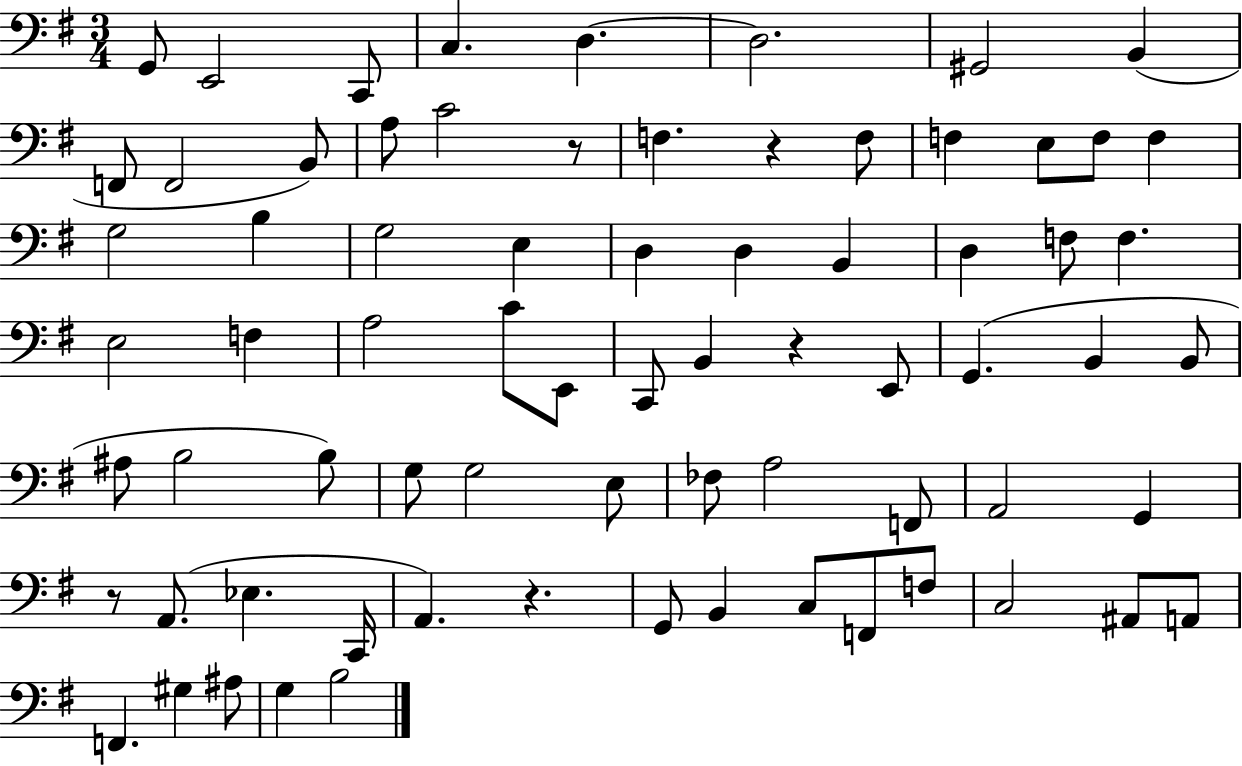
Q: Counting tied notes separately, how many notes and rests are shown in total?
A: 73